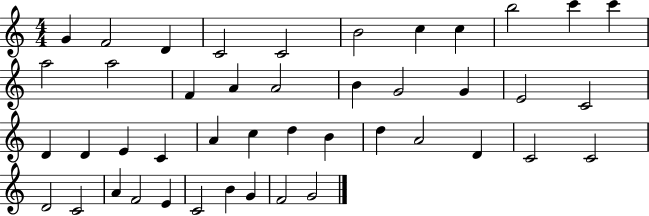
{
  \clef treble
  \numericTimeSignature
  \time 4/4
  \key c \major
  g'4 f'2 d'4 | c'2 c'2 | b'2 c''4 c''4 | b''2 c'''4 c'''4 | \break a''2 a''2 | f'4 a'4 a'2 | b'4 g'2 g'4 | e'2 c'2 | \break d'4 d'4 e'4 c'4 | a'4 c''4 d''4 b'4 | d''4 a'2 d'4 | c'2 c'2 | \break d'2 c'2 | a'4 f'2 e'4 | c'2 b'4 g'4 | f'2 g'2 | \break \bar "|."
}